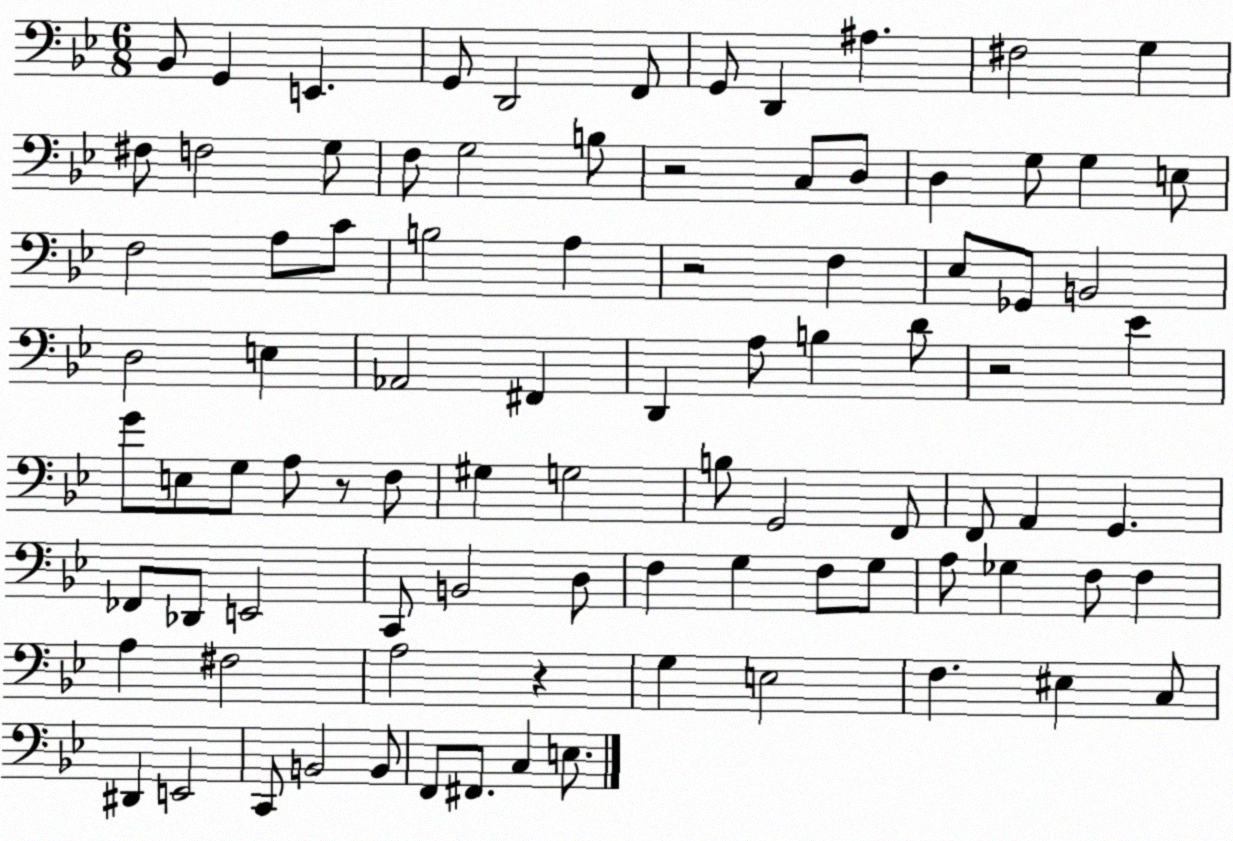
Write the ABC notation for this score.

X:1
T:
M:6/8
L:1/8
K:Bb clef=bass
B,, G,,2 =E,,3 | G,, D,,4 F,, | G,, D,,2 ^A,3 | ^F,4 G,2 |
^F, =F,4 G, | F, G,4 =B, | z4 C, D, | D,2 G, G,2 =E, |
F,4 A, C | =B,4 A,2 | z4 F,2 | E, _G,, =B,,4 |
D,4 =E,2 | _A,,4 ^F,,2 | D,,2 A, =B,2 D | z4 E2 |
G =E, G, A, z F, | ^G,2 =G,4 | =B, G,,4 F,, | F,, A,,2 G,,3 |
_F,, _D,, =E,,4 | C,, =B,,4 D, | F,2 G,2 F, G, | A, _G,2 F, F,2 |
A,2 ^F,4 | A,4 z2 | G,2 =E,4 | F,3 ^E,2 C, |
^D,,2 =E,,4 | C,, =B,,4 =B,, | F,, ^F,,3/2 C,2 =E,3/2 |]